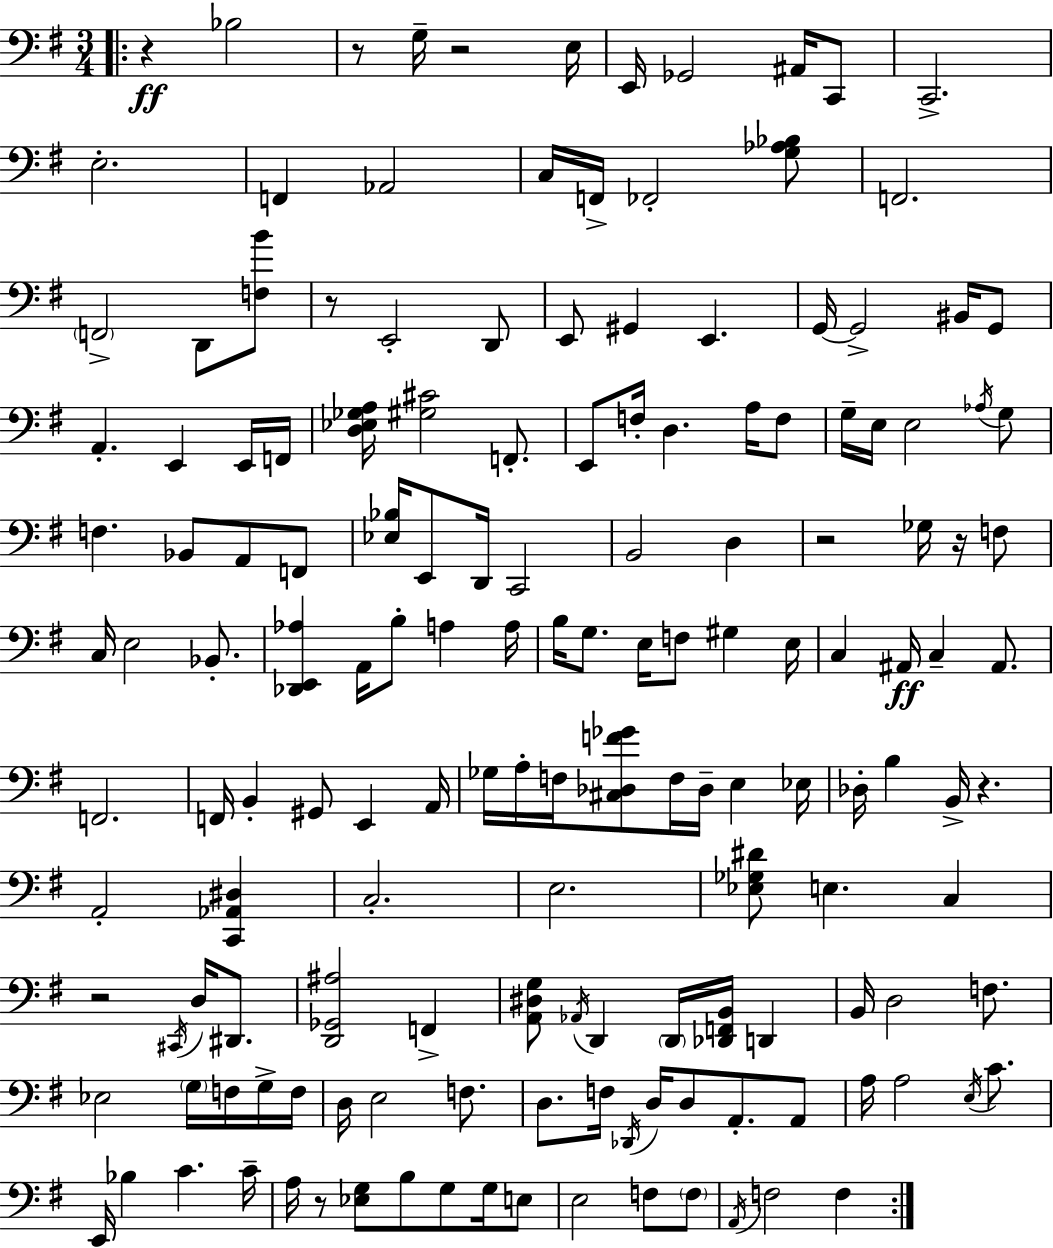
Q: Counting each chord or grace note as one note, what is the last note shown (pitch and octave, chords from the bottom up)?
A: F3